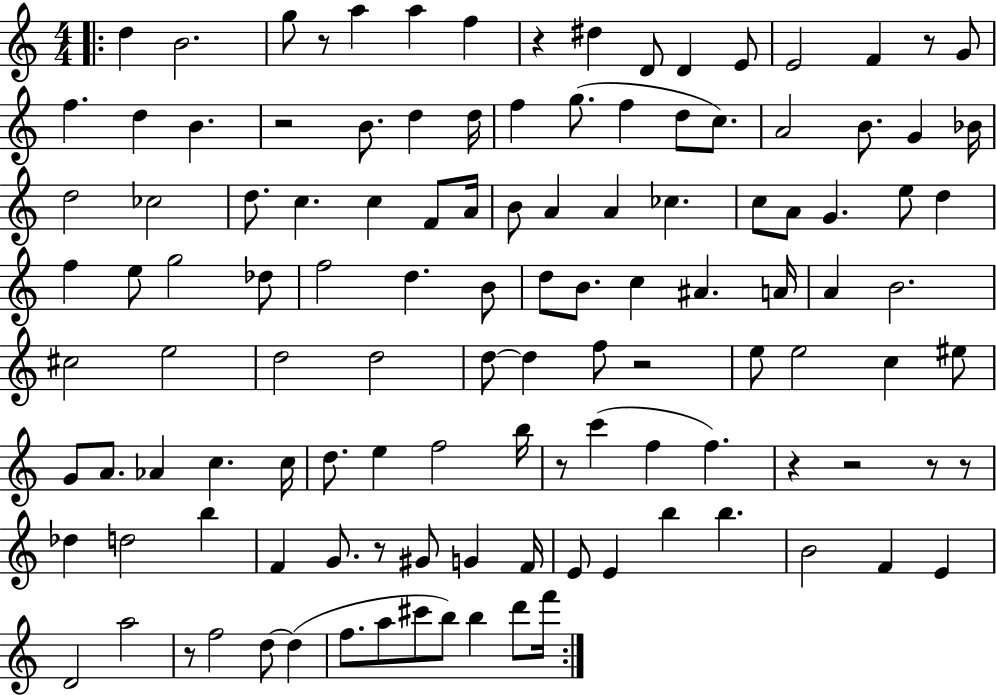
{
  \clef treble
  \numericTimeSignature
  \time 4/4
  \key c \major
  \repeat volta 2 { \bar ".|:" d''4 b'2. | g''8 r8 a''4 a''4 f''4 | r4 dis''4 d'8 d'4 e'8 | e'2 f'4 r8 g'8 | \break f''4. d''4 b'4. | r2 b'8. d''4 d''16 | f''4 g''8.( f''4 d''8 c''8.) | a'2 b'8. g'4 bes'16 | \break d''2 ces''2 | d''8. c''4. c''4 f'8 a'16 | b'8 a'4 a'4 ces''4. | c''8 a'8 g'4. e''8 d''4 | \break f''4 e''8 g''2 des''8 | f''2 d''4. b'8 | d''8 b'8. c''4 ais'4. a'16 | a'4 b'2. | \break cis''2 e''2 | d''2 d''2 | d''8~ d''4 f''8 r2 | e''8 e''2 c''4 eis''8 | \break g'8 a'8. aes'4 c''4. c''16 | d''8. e''4 f''2 b''16 | r8 c'''4( f''4 f''4.) | r4 r2 r8 r8 | \break des''4 d''2 b''4 | f'4 g'8. r8 gis'8 g'4 f'16 | e'8 e'4 b''4 b''4. | b'2 f'4 e'4 | \break d'2 a''2 | r8 f''2 d''8~ d''4( | f''8. a''8 cis'''8 b''8) b''4 d'''8 f'''16 | }
}